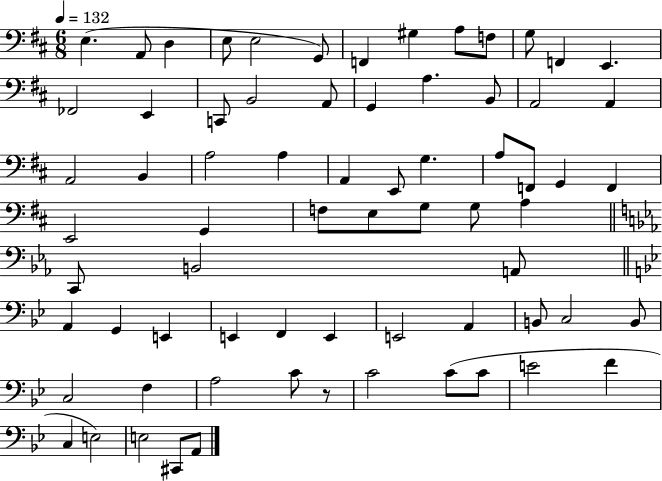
{
  \clef bass
  \numericTimeSignature
  \time 6/8
  \key d \major
  \tempo 4 = 132
  e4.( a,8 d4 | e8 e2 g,8) | f,4 gis4 a8 f8 | g8 f,4 e,4. | \break fes,2 e,4 | c,8 b,2 a,8 | g,4 a4. b,8 | a,2 a,4 | \break a,2 b,4 | a2 a4 | a,4 e,8 g4. | a8 f,8 g,4 f,4 | \break e,2 g,4 | f8 e8 g8 g8 a4 | \bar "||" \break \key c \minor c,8 b,2 a,8 | \bar "||" \break \key bes \major a,4 g,4 e,4 | e,4 f,4 e,4 | e,2 a,4 | b,8 c2 b,8 | \break c2 f4 | a2 c'8 r8 | c'2 c'8( c'8 | e'2 f'4 | \break c4 e2) | e2 cis,8 a,8 | \bar "|."
}